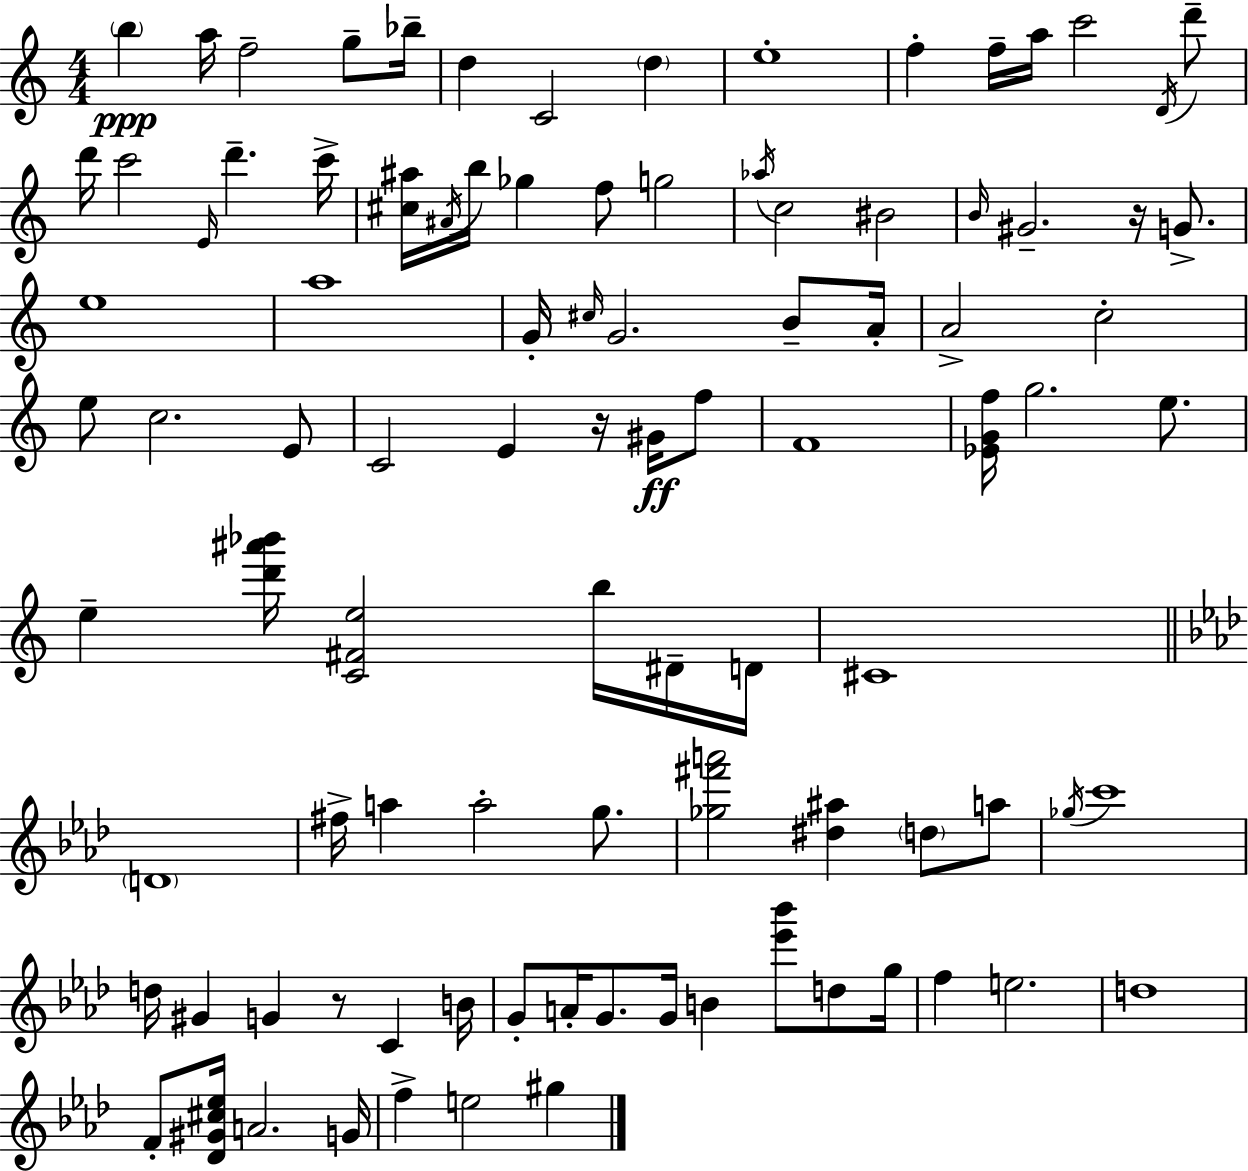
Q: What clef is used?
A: treble